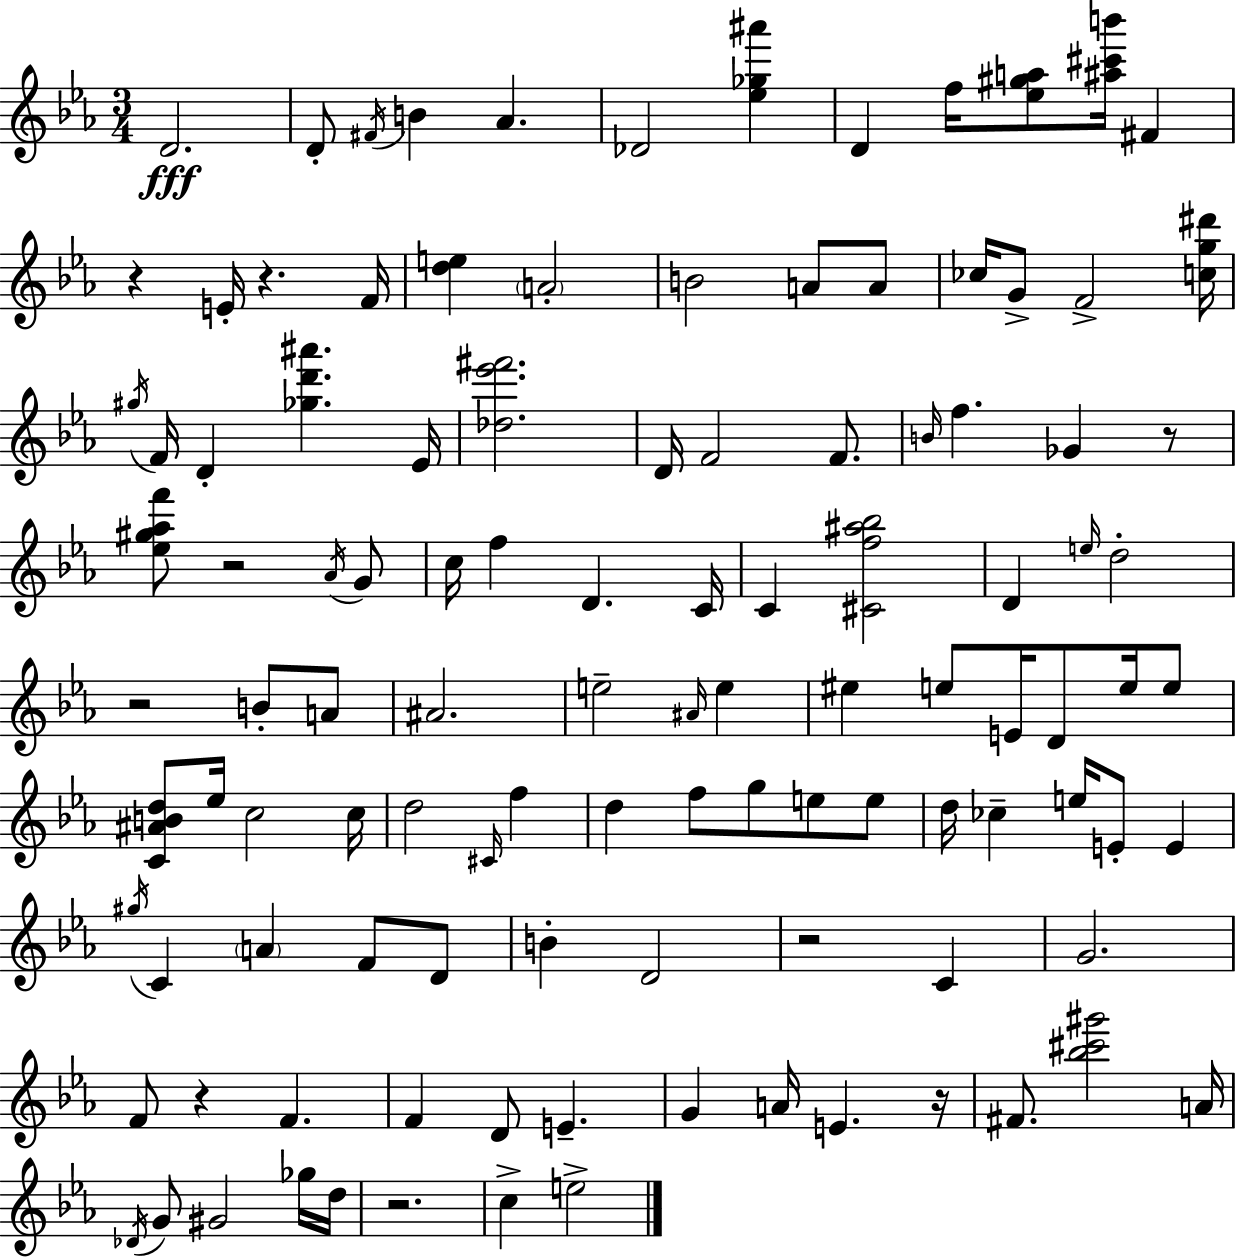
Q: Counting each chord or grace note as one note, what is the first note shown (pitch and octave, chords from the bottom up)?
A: D4